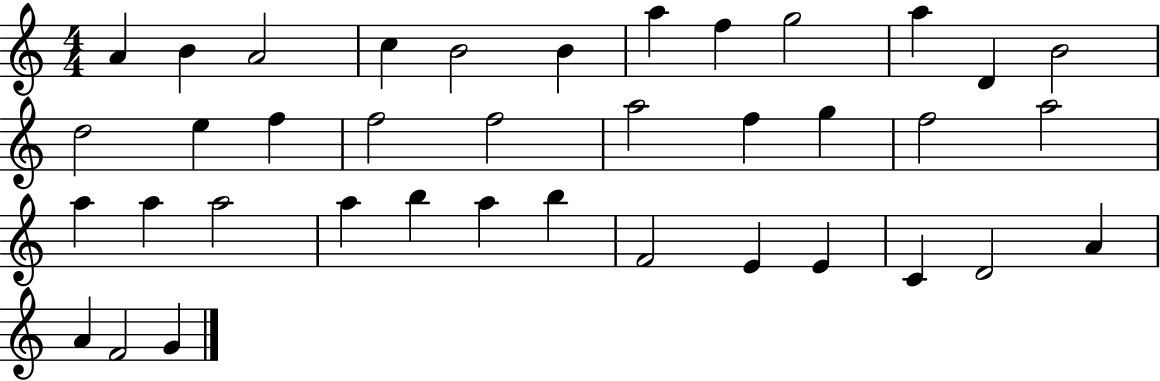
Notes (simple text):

A4/q B4/q A4/h C5/q B4/h B4/q A5/q F5/q G5/h A5/q D4/q B4/h D5/h E5/q F5/q F5/h F5/h A5/h F5/q G5/q F5/h A5/h A5/q A5/q A5/h A5/q B5/q A5/q B5/q F4/h E4/q E4/q C4/q D4/h A4/q A4/q F4/h G4/q